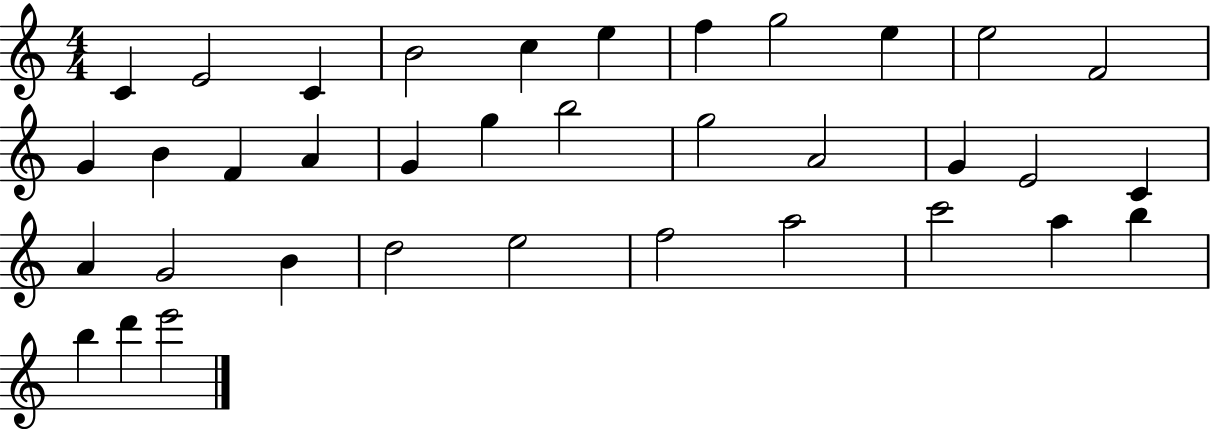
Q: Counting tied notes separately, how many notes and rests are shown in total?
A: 36